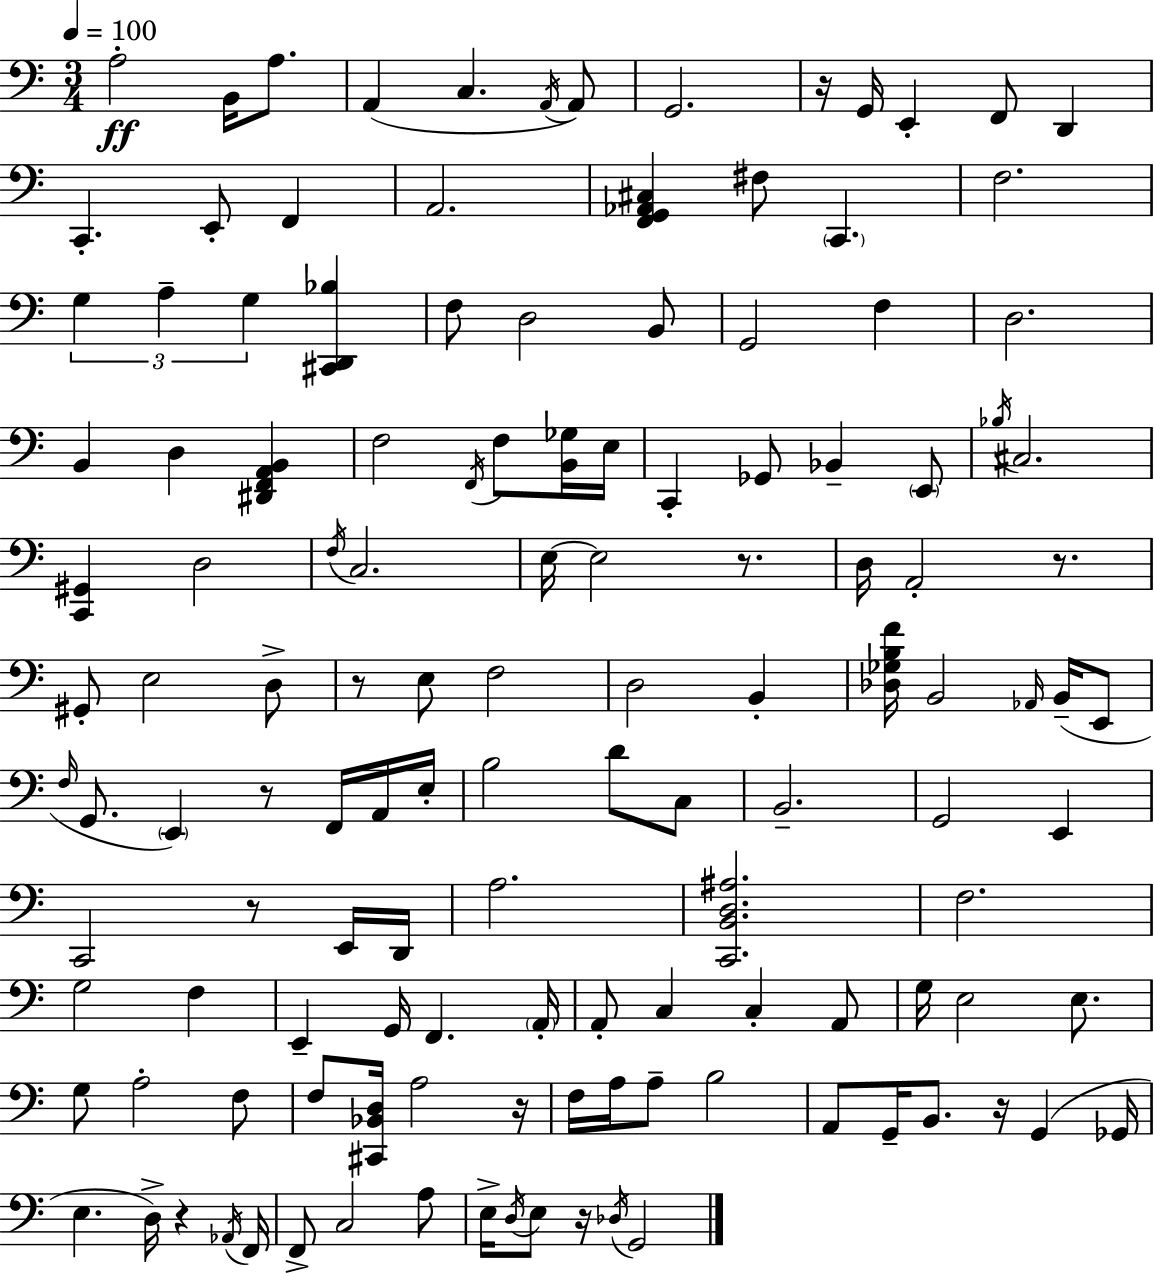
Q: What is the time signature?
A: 3/4